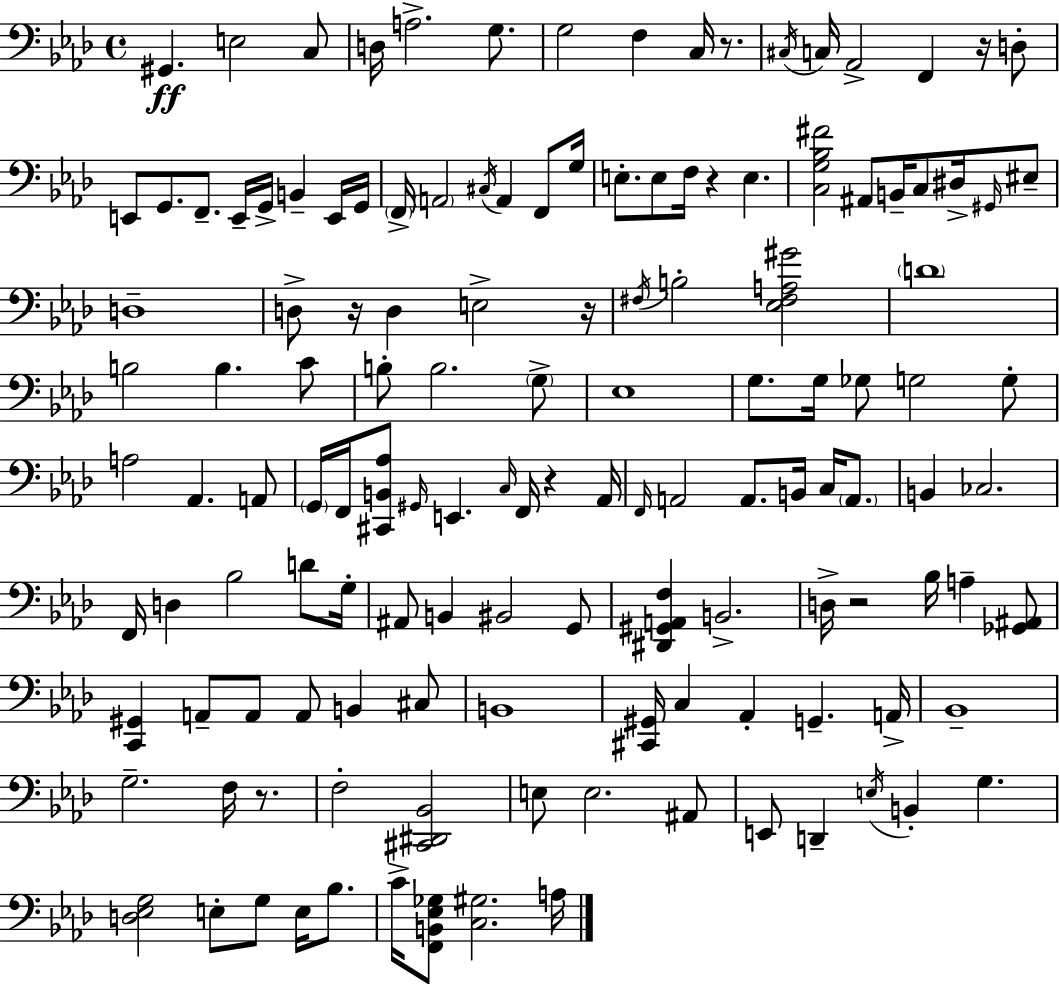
G#2/q. E3/h C3/e D3/s A3/h. G3/e. G3/h F3/q C3/s R/e. {C#3/s} C3/s Ab2/h F2/q R/s D3/e E2/e G2/e. F2/e. E2/s G2/s B2/q E2/s G2/s F2/s A2/h {C#3/s} A2/q F2/e G3/s E3/e. E3/e F3/s R/q E3/q. [C3,G3,Bb3,F#4]/h A#2/e B2/s C3/e D#3/s {G#2/s} E#3/e D3/w D3/e R/s D3/q E3/h R/s {F#3/s} B3/h [Eb3,F#3,A3,G#4]/h D4/w B3/h B3/q. C4/e B3/e B3/h. G3/e Eb3/w G3/e. G3/s Gb3/e G3/h G3/e A3/h Ab2/q. A2/e G2/s F2/s [C#2,B2,Ab3]/e {G#2/s} E2/q. {C3/s} F2/s R/q Ab2/s {F2/s} A2/h A2/e. B2/s C3/s A2/e. B2/q Cb3/h. F2/s D3/q Bb3/h D4/e G3/s A#2/e B2/q B#2/h G2/e [D#2,G#2,A2,F3]/q B2/h. D3/s R/h Bb3/s A3/q [Gb2,A#2]/e [C2,G#2]/q A2/e A2/e A2/e B2/q C#3/e B2/w [C#2,G#2]/s C3/q Ab2/q G2/q. A2/s Bb2/w G3/h. F3/s R/e. F3/h [C#2,D#2,Bb2]/h E3/e E3/h. A#2/e E2/e D2/q {E3/s} B2/q G3/q. [D3,Eb3,G3]/h E3/e G3/e E3/s Bb3/e. C4/s [F2,B2,Eb3,Gb3]/e [C3,G#3]/h. A3/s